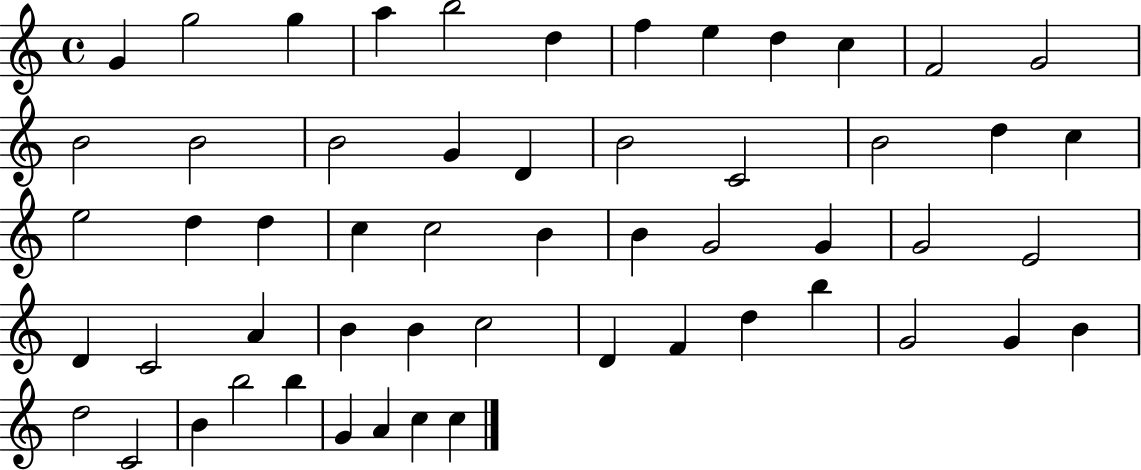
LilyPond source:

{
  \clef treble
  \time 4/4
  \defaultTimeSignature
  \key c \major
  g'4 g''2 g''4 | a''4 b''2 d''4 | f''4 e''4 d''4 c''4 | f'2 g'2 | \break b'2 b'2 | b'2 g'4 d'4 | b'2 c'2 | b'2 d''4 c''4 | \break e''2 d''4 d''4 | c''4 c''2 b'4 | b'4 g'2 g'4 | g'2 e'2 | \break d'4 c'2 a'4 | b'4 b'4 c''2 | d'4 f'4 d''4 b''4 | g'2 g'4 b'4 | \break d''2 c'2 | b'4 b''2 b''4 | g'4 a'4 c''4 c''4 | \bar "|."
}